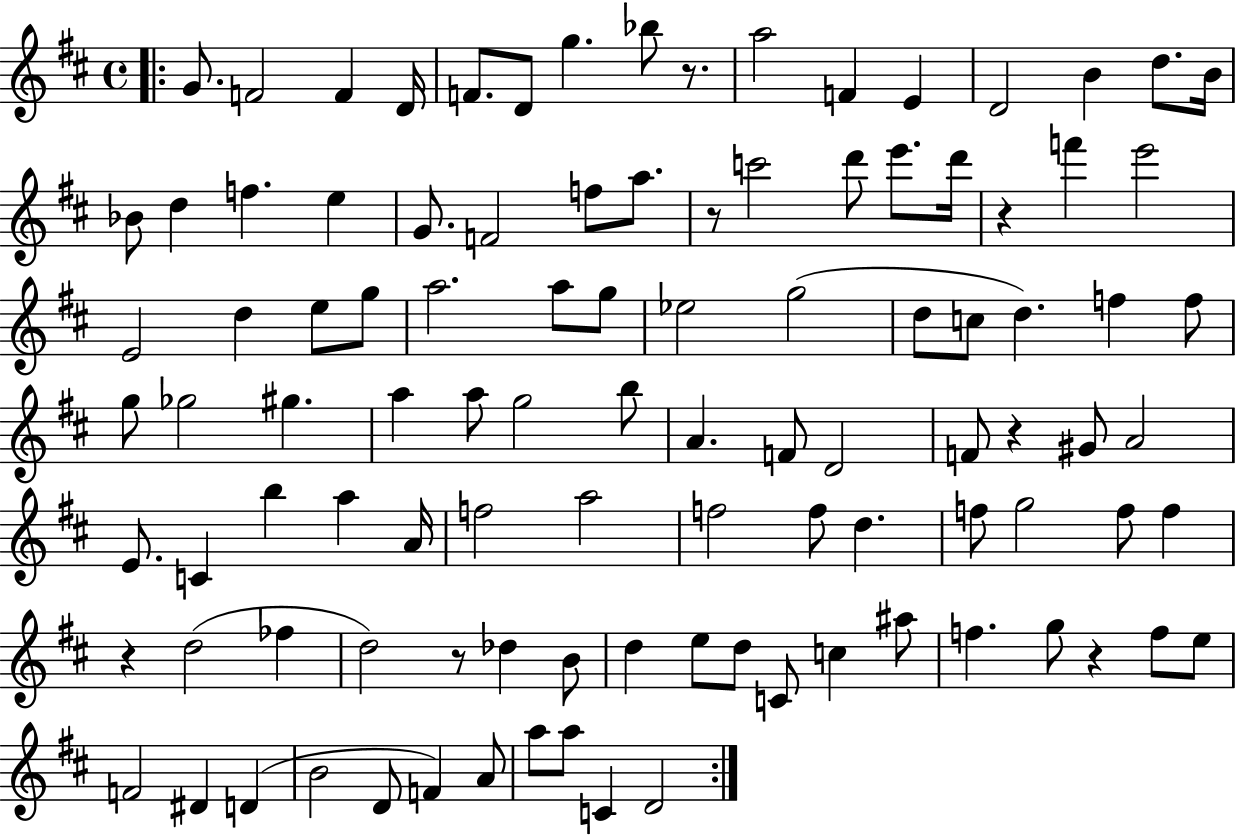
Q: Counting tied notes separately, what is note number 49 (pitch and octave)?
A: G5